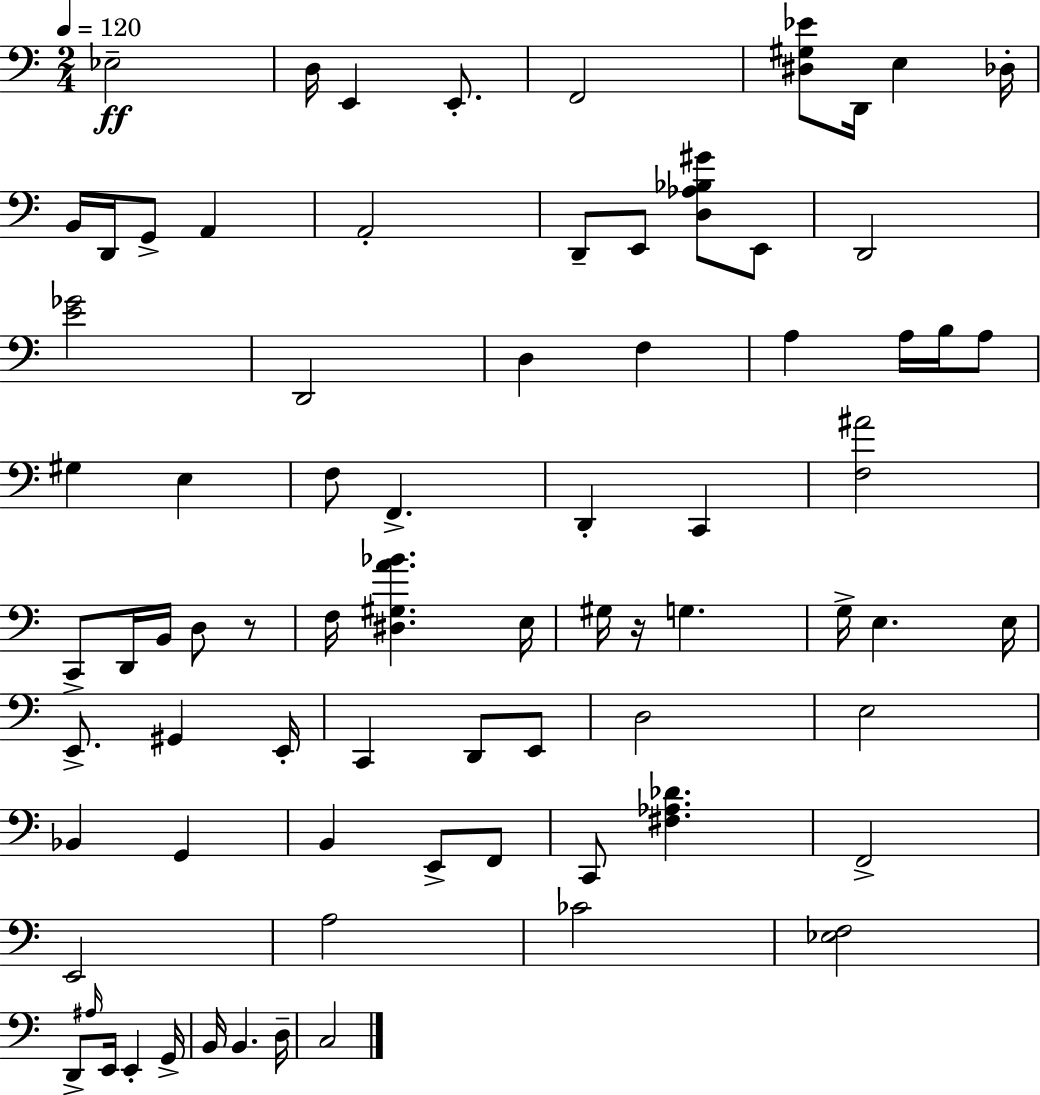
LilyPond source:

{
  \clef bass
  \numericTimeSignature
  \time 2/4
  \key c \major
  \tempo 4 = 120
  ees2--\ff | d16 e,4 e,8.-. | f,2 | <dis gis ees'>8 d,16 e4 des16-. | \break b,16 d,16 g,8-> a,4 | a,2-. | d,8-- e,8 <d aes bes gis'>8 e,8 | d,2 | \break <e' ges'>2 | d,2 | d4 f4 | a4 a16 b16 a8 | \break gis4 e4 | f8 f,4.-> | d,4-. c,4 | <f ais'>2 | \break c,8-> d,16 b,16 d8 r8 | f16 <dis gis a' bes'>4. e16 | gis16 r16 g4. | g16-> e4. e16 | \break e,8.-> gis,4 e,16-. | c,4 d,8 e,8 | d2 | e2 | \break bes,4 g,4 | b,4 e,8-> f,8 | c,8 <fis aes des'>4. | f,2-> | \break e,2 | a2 | ces'2 | <ees f>2 | \break d,8-> \grace { ais16 } e,16 e,4-. g,16-> | b,16 b,4. d16-- | c2 | \bar "|."
}